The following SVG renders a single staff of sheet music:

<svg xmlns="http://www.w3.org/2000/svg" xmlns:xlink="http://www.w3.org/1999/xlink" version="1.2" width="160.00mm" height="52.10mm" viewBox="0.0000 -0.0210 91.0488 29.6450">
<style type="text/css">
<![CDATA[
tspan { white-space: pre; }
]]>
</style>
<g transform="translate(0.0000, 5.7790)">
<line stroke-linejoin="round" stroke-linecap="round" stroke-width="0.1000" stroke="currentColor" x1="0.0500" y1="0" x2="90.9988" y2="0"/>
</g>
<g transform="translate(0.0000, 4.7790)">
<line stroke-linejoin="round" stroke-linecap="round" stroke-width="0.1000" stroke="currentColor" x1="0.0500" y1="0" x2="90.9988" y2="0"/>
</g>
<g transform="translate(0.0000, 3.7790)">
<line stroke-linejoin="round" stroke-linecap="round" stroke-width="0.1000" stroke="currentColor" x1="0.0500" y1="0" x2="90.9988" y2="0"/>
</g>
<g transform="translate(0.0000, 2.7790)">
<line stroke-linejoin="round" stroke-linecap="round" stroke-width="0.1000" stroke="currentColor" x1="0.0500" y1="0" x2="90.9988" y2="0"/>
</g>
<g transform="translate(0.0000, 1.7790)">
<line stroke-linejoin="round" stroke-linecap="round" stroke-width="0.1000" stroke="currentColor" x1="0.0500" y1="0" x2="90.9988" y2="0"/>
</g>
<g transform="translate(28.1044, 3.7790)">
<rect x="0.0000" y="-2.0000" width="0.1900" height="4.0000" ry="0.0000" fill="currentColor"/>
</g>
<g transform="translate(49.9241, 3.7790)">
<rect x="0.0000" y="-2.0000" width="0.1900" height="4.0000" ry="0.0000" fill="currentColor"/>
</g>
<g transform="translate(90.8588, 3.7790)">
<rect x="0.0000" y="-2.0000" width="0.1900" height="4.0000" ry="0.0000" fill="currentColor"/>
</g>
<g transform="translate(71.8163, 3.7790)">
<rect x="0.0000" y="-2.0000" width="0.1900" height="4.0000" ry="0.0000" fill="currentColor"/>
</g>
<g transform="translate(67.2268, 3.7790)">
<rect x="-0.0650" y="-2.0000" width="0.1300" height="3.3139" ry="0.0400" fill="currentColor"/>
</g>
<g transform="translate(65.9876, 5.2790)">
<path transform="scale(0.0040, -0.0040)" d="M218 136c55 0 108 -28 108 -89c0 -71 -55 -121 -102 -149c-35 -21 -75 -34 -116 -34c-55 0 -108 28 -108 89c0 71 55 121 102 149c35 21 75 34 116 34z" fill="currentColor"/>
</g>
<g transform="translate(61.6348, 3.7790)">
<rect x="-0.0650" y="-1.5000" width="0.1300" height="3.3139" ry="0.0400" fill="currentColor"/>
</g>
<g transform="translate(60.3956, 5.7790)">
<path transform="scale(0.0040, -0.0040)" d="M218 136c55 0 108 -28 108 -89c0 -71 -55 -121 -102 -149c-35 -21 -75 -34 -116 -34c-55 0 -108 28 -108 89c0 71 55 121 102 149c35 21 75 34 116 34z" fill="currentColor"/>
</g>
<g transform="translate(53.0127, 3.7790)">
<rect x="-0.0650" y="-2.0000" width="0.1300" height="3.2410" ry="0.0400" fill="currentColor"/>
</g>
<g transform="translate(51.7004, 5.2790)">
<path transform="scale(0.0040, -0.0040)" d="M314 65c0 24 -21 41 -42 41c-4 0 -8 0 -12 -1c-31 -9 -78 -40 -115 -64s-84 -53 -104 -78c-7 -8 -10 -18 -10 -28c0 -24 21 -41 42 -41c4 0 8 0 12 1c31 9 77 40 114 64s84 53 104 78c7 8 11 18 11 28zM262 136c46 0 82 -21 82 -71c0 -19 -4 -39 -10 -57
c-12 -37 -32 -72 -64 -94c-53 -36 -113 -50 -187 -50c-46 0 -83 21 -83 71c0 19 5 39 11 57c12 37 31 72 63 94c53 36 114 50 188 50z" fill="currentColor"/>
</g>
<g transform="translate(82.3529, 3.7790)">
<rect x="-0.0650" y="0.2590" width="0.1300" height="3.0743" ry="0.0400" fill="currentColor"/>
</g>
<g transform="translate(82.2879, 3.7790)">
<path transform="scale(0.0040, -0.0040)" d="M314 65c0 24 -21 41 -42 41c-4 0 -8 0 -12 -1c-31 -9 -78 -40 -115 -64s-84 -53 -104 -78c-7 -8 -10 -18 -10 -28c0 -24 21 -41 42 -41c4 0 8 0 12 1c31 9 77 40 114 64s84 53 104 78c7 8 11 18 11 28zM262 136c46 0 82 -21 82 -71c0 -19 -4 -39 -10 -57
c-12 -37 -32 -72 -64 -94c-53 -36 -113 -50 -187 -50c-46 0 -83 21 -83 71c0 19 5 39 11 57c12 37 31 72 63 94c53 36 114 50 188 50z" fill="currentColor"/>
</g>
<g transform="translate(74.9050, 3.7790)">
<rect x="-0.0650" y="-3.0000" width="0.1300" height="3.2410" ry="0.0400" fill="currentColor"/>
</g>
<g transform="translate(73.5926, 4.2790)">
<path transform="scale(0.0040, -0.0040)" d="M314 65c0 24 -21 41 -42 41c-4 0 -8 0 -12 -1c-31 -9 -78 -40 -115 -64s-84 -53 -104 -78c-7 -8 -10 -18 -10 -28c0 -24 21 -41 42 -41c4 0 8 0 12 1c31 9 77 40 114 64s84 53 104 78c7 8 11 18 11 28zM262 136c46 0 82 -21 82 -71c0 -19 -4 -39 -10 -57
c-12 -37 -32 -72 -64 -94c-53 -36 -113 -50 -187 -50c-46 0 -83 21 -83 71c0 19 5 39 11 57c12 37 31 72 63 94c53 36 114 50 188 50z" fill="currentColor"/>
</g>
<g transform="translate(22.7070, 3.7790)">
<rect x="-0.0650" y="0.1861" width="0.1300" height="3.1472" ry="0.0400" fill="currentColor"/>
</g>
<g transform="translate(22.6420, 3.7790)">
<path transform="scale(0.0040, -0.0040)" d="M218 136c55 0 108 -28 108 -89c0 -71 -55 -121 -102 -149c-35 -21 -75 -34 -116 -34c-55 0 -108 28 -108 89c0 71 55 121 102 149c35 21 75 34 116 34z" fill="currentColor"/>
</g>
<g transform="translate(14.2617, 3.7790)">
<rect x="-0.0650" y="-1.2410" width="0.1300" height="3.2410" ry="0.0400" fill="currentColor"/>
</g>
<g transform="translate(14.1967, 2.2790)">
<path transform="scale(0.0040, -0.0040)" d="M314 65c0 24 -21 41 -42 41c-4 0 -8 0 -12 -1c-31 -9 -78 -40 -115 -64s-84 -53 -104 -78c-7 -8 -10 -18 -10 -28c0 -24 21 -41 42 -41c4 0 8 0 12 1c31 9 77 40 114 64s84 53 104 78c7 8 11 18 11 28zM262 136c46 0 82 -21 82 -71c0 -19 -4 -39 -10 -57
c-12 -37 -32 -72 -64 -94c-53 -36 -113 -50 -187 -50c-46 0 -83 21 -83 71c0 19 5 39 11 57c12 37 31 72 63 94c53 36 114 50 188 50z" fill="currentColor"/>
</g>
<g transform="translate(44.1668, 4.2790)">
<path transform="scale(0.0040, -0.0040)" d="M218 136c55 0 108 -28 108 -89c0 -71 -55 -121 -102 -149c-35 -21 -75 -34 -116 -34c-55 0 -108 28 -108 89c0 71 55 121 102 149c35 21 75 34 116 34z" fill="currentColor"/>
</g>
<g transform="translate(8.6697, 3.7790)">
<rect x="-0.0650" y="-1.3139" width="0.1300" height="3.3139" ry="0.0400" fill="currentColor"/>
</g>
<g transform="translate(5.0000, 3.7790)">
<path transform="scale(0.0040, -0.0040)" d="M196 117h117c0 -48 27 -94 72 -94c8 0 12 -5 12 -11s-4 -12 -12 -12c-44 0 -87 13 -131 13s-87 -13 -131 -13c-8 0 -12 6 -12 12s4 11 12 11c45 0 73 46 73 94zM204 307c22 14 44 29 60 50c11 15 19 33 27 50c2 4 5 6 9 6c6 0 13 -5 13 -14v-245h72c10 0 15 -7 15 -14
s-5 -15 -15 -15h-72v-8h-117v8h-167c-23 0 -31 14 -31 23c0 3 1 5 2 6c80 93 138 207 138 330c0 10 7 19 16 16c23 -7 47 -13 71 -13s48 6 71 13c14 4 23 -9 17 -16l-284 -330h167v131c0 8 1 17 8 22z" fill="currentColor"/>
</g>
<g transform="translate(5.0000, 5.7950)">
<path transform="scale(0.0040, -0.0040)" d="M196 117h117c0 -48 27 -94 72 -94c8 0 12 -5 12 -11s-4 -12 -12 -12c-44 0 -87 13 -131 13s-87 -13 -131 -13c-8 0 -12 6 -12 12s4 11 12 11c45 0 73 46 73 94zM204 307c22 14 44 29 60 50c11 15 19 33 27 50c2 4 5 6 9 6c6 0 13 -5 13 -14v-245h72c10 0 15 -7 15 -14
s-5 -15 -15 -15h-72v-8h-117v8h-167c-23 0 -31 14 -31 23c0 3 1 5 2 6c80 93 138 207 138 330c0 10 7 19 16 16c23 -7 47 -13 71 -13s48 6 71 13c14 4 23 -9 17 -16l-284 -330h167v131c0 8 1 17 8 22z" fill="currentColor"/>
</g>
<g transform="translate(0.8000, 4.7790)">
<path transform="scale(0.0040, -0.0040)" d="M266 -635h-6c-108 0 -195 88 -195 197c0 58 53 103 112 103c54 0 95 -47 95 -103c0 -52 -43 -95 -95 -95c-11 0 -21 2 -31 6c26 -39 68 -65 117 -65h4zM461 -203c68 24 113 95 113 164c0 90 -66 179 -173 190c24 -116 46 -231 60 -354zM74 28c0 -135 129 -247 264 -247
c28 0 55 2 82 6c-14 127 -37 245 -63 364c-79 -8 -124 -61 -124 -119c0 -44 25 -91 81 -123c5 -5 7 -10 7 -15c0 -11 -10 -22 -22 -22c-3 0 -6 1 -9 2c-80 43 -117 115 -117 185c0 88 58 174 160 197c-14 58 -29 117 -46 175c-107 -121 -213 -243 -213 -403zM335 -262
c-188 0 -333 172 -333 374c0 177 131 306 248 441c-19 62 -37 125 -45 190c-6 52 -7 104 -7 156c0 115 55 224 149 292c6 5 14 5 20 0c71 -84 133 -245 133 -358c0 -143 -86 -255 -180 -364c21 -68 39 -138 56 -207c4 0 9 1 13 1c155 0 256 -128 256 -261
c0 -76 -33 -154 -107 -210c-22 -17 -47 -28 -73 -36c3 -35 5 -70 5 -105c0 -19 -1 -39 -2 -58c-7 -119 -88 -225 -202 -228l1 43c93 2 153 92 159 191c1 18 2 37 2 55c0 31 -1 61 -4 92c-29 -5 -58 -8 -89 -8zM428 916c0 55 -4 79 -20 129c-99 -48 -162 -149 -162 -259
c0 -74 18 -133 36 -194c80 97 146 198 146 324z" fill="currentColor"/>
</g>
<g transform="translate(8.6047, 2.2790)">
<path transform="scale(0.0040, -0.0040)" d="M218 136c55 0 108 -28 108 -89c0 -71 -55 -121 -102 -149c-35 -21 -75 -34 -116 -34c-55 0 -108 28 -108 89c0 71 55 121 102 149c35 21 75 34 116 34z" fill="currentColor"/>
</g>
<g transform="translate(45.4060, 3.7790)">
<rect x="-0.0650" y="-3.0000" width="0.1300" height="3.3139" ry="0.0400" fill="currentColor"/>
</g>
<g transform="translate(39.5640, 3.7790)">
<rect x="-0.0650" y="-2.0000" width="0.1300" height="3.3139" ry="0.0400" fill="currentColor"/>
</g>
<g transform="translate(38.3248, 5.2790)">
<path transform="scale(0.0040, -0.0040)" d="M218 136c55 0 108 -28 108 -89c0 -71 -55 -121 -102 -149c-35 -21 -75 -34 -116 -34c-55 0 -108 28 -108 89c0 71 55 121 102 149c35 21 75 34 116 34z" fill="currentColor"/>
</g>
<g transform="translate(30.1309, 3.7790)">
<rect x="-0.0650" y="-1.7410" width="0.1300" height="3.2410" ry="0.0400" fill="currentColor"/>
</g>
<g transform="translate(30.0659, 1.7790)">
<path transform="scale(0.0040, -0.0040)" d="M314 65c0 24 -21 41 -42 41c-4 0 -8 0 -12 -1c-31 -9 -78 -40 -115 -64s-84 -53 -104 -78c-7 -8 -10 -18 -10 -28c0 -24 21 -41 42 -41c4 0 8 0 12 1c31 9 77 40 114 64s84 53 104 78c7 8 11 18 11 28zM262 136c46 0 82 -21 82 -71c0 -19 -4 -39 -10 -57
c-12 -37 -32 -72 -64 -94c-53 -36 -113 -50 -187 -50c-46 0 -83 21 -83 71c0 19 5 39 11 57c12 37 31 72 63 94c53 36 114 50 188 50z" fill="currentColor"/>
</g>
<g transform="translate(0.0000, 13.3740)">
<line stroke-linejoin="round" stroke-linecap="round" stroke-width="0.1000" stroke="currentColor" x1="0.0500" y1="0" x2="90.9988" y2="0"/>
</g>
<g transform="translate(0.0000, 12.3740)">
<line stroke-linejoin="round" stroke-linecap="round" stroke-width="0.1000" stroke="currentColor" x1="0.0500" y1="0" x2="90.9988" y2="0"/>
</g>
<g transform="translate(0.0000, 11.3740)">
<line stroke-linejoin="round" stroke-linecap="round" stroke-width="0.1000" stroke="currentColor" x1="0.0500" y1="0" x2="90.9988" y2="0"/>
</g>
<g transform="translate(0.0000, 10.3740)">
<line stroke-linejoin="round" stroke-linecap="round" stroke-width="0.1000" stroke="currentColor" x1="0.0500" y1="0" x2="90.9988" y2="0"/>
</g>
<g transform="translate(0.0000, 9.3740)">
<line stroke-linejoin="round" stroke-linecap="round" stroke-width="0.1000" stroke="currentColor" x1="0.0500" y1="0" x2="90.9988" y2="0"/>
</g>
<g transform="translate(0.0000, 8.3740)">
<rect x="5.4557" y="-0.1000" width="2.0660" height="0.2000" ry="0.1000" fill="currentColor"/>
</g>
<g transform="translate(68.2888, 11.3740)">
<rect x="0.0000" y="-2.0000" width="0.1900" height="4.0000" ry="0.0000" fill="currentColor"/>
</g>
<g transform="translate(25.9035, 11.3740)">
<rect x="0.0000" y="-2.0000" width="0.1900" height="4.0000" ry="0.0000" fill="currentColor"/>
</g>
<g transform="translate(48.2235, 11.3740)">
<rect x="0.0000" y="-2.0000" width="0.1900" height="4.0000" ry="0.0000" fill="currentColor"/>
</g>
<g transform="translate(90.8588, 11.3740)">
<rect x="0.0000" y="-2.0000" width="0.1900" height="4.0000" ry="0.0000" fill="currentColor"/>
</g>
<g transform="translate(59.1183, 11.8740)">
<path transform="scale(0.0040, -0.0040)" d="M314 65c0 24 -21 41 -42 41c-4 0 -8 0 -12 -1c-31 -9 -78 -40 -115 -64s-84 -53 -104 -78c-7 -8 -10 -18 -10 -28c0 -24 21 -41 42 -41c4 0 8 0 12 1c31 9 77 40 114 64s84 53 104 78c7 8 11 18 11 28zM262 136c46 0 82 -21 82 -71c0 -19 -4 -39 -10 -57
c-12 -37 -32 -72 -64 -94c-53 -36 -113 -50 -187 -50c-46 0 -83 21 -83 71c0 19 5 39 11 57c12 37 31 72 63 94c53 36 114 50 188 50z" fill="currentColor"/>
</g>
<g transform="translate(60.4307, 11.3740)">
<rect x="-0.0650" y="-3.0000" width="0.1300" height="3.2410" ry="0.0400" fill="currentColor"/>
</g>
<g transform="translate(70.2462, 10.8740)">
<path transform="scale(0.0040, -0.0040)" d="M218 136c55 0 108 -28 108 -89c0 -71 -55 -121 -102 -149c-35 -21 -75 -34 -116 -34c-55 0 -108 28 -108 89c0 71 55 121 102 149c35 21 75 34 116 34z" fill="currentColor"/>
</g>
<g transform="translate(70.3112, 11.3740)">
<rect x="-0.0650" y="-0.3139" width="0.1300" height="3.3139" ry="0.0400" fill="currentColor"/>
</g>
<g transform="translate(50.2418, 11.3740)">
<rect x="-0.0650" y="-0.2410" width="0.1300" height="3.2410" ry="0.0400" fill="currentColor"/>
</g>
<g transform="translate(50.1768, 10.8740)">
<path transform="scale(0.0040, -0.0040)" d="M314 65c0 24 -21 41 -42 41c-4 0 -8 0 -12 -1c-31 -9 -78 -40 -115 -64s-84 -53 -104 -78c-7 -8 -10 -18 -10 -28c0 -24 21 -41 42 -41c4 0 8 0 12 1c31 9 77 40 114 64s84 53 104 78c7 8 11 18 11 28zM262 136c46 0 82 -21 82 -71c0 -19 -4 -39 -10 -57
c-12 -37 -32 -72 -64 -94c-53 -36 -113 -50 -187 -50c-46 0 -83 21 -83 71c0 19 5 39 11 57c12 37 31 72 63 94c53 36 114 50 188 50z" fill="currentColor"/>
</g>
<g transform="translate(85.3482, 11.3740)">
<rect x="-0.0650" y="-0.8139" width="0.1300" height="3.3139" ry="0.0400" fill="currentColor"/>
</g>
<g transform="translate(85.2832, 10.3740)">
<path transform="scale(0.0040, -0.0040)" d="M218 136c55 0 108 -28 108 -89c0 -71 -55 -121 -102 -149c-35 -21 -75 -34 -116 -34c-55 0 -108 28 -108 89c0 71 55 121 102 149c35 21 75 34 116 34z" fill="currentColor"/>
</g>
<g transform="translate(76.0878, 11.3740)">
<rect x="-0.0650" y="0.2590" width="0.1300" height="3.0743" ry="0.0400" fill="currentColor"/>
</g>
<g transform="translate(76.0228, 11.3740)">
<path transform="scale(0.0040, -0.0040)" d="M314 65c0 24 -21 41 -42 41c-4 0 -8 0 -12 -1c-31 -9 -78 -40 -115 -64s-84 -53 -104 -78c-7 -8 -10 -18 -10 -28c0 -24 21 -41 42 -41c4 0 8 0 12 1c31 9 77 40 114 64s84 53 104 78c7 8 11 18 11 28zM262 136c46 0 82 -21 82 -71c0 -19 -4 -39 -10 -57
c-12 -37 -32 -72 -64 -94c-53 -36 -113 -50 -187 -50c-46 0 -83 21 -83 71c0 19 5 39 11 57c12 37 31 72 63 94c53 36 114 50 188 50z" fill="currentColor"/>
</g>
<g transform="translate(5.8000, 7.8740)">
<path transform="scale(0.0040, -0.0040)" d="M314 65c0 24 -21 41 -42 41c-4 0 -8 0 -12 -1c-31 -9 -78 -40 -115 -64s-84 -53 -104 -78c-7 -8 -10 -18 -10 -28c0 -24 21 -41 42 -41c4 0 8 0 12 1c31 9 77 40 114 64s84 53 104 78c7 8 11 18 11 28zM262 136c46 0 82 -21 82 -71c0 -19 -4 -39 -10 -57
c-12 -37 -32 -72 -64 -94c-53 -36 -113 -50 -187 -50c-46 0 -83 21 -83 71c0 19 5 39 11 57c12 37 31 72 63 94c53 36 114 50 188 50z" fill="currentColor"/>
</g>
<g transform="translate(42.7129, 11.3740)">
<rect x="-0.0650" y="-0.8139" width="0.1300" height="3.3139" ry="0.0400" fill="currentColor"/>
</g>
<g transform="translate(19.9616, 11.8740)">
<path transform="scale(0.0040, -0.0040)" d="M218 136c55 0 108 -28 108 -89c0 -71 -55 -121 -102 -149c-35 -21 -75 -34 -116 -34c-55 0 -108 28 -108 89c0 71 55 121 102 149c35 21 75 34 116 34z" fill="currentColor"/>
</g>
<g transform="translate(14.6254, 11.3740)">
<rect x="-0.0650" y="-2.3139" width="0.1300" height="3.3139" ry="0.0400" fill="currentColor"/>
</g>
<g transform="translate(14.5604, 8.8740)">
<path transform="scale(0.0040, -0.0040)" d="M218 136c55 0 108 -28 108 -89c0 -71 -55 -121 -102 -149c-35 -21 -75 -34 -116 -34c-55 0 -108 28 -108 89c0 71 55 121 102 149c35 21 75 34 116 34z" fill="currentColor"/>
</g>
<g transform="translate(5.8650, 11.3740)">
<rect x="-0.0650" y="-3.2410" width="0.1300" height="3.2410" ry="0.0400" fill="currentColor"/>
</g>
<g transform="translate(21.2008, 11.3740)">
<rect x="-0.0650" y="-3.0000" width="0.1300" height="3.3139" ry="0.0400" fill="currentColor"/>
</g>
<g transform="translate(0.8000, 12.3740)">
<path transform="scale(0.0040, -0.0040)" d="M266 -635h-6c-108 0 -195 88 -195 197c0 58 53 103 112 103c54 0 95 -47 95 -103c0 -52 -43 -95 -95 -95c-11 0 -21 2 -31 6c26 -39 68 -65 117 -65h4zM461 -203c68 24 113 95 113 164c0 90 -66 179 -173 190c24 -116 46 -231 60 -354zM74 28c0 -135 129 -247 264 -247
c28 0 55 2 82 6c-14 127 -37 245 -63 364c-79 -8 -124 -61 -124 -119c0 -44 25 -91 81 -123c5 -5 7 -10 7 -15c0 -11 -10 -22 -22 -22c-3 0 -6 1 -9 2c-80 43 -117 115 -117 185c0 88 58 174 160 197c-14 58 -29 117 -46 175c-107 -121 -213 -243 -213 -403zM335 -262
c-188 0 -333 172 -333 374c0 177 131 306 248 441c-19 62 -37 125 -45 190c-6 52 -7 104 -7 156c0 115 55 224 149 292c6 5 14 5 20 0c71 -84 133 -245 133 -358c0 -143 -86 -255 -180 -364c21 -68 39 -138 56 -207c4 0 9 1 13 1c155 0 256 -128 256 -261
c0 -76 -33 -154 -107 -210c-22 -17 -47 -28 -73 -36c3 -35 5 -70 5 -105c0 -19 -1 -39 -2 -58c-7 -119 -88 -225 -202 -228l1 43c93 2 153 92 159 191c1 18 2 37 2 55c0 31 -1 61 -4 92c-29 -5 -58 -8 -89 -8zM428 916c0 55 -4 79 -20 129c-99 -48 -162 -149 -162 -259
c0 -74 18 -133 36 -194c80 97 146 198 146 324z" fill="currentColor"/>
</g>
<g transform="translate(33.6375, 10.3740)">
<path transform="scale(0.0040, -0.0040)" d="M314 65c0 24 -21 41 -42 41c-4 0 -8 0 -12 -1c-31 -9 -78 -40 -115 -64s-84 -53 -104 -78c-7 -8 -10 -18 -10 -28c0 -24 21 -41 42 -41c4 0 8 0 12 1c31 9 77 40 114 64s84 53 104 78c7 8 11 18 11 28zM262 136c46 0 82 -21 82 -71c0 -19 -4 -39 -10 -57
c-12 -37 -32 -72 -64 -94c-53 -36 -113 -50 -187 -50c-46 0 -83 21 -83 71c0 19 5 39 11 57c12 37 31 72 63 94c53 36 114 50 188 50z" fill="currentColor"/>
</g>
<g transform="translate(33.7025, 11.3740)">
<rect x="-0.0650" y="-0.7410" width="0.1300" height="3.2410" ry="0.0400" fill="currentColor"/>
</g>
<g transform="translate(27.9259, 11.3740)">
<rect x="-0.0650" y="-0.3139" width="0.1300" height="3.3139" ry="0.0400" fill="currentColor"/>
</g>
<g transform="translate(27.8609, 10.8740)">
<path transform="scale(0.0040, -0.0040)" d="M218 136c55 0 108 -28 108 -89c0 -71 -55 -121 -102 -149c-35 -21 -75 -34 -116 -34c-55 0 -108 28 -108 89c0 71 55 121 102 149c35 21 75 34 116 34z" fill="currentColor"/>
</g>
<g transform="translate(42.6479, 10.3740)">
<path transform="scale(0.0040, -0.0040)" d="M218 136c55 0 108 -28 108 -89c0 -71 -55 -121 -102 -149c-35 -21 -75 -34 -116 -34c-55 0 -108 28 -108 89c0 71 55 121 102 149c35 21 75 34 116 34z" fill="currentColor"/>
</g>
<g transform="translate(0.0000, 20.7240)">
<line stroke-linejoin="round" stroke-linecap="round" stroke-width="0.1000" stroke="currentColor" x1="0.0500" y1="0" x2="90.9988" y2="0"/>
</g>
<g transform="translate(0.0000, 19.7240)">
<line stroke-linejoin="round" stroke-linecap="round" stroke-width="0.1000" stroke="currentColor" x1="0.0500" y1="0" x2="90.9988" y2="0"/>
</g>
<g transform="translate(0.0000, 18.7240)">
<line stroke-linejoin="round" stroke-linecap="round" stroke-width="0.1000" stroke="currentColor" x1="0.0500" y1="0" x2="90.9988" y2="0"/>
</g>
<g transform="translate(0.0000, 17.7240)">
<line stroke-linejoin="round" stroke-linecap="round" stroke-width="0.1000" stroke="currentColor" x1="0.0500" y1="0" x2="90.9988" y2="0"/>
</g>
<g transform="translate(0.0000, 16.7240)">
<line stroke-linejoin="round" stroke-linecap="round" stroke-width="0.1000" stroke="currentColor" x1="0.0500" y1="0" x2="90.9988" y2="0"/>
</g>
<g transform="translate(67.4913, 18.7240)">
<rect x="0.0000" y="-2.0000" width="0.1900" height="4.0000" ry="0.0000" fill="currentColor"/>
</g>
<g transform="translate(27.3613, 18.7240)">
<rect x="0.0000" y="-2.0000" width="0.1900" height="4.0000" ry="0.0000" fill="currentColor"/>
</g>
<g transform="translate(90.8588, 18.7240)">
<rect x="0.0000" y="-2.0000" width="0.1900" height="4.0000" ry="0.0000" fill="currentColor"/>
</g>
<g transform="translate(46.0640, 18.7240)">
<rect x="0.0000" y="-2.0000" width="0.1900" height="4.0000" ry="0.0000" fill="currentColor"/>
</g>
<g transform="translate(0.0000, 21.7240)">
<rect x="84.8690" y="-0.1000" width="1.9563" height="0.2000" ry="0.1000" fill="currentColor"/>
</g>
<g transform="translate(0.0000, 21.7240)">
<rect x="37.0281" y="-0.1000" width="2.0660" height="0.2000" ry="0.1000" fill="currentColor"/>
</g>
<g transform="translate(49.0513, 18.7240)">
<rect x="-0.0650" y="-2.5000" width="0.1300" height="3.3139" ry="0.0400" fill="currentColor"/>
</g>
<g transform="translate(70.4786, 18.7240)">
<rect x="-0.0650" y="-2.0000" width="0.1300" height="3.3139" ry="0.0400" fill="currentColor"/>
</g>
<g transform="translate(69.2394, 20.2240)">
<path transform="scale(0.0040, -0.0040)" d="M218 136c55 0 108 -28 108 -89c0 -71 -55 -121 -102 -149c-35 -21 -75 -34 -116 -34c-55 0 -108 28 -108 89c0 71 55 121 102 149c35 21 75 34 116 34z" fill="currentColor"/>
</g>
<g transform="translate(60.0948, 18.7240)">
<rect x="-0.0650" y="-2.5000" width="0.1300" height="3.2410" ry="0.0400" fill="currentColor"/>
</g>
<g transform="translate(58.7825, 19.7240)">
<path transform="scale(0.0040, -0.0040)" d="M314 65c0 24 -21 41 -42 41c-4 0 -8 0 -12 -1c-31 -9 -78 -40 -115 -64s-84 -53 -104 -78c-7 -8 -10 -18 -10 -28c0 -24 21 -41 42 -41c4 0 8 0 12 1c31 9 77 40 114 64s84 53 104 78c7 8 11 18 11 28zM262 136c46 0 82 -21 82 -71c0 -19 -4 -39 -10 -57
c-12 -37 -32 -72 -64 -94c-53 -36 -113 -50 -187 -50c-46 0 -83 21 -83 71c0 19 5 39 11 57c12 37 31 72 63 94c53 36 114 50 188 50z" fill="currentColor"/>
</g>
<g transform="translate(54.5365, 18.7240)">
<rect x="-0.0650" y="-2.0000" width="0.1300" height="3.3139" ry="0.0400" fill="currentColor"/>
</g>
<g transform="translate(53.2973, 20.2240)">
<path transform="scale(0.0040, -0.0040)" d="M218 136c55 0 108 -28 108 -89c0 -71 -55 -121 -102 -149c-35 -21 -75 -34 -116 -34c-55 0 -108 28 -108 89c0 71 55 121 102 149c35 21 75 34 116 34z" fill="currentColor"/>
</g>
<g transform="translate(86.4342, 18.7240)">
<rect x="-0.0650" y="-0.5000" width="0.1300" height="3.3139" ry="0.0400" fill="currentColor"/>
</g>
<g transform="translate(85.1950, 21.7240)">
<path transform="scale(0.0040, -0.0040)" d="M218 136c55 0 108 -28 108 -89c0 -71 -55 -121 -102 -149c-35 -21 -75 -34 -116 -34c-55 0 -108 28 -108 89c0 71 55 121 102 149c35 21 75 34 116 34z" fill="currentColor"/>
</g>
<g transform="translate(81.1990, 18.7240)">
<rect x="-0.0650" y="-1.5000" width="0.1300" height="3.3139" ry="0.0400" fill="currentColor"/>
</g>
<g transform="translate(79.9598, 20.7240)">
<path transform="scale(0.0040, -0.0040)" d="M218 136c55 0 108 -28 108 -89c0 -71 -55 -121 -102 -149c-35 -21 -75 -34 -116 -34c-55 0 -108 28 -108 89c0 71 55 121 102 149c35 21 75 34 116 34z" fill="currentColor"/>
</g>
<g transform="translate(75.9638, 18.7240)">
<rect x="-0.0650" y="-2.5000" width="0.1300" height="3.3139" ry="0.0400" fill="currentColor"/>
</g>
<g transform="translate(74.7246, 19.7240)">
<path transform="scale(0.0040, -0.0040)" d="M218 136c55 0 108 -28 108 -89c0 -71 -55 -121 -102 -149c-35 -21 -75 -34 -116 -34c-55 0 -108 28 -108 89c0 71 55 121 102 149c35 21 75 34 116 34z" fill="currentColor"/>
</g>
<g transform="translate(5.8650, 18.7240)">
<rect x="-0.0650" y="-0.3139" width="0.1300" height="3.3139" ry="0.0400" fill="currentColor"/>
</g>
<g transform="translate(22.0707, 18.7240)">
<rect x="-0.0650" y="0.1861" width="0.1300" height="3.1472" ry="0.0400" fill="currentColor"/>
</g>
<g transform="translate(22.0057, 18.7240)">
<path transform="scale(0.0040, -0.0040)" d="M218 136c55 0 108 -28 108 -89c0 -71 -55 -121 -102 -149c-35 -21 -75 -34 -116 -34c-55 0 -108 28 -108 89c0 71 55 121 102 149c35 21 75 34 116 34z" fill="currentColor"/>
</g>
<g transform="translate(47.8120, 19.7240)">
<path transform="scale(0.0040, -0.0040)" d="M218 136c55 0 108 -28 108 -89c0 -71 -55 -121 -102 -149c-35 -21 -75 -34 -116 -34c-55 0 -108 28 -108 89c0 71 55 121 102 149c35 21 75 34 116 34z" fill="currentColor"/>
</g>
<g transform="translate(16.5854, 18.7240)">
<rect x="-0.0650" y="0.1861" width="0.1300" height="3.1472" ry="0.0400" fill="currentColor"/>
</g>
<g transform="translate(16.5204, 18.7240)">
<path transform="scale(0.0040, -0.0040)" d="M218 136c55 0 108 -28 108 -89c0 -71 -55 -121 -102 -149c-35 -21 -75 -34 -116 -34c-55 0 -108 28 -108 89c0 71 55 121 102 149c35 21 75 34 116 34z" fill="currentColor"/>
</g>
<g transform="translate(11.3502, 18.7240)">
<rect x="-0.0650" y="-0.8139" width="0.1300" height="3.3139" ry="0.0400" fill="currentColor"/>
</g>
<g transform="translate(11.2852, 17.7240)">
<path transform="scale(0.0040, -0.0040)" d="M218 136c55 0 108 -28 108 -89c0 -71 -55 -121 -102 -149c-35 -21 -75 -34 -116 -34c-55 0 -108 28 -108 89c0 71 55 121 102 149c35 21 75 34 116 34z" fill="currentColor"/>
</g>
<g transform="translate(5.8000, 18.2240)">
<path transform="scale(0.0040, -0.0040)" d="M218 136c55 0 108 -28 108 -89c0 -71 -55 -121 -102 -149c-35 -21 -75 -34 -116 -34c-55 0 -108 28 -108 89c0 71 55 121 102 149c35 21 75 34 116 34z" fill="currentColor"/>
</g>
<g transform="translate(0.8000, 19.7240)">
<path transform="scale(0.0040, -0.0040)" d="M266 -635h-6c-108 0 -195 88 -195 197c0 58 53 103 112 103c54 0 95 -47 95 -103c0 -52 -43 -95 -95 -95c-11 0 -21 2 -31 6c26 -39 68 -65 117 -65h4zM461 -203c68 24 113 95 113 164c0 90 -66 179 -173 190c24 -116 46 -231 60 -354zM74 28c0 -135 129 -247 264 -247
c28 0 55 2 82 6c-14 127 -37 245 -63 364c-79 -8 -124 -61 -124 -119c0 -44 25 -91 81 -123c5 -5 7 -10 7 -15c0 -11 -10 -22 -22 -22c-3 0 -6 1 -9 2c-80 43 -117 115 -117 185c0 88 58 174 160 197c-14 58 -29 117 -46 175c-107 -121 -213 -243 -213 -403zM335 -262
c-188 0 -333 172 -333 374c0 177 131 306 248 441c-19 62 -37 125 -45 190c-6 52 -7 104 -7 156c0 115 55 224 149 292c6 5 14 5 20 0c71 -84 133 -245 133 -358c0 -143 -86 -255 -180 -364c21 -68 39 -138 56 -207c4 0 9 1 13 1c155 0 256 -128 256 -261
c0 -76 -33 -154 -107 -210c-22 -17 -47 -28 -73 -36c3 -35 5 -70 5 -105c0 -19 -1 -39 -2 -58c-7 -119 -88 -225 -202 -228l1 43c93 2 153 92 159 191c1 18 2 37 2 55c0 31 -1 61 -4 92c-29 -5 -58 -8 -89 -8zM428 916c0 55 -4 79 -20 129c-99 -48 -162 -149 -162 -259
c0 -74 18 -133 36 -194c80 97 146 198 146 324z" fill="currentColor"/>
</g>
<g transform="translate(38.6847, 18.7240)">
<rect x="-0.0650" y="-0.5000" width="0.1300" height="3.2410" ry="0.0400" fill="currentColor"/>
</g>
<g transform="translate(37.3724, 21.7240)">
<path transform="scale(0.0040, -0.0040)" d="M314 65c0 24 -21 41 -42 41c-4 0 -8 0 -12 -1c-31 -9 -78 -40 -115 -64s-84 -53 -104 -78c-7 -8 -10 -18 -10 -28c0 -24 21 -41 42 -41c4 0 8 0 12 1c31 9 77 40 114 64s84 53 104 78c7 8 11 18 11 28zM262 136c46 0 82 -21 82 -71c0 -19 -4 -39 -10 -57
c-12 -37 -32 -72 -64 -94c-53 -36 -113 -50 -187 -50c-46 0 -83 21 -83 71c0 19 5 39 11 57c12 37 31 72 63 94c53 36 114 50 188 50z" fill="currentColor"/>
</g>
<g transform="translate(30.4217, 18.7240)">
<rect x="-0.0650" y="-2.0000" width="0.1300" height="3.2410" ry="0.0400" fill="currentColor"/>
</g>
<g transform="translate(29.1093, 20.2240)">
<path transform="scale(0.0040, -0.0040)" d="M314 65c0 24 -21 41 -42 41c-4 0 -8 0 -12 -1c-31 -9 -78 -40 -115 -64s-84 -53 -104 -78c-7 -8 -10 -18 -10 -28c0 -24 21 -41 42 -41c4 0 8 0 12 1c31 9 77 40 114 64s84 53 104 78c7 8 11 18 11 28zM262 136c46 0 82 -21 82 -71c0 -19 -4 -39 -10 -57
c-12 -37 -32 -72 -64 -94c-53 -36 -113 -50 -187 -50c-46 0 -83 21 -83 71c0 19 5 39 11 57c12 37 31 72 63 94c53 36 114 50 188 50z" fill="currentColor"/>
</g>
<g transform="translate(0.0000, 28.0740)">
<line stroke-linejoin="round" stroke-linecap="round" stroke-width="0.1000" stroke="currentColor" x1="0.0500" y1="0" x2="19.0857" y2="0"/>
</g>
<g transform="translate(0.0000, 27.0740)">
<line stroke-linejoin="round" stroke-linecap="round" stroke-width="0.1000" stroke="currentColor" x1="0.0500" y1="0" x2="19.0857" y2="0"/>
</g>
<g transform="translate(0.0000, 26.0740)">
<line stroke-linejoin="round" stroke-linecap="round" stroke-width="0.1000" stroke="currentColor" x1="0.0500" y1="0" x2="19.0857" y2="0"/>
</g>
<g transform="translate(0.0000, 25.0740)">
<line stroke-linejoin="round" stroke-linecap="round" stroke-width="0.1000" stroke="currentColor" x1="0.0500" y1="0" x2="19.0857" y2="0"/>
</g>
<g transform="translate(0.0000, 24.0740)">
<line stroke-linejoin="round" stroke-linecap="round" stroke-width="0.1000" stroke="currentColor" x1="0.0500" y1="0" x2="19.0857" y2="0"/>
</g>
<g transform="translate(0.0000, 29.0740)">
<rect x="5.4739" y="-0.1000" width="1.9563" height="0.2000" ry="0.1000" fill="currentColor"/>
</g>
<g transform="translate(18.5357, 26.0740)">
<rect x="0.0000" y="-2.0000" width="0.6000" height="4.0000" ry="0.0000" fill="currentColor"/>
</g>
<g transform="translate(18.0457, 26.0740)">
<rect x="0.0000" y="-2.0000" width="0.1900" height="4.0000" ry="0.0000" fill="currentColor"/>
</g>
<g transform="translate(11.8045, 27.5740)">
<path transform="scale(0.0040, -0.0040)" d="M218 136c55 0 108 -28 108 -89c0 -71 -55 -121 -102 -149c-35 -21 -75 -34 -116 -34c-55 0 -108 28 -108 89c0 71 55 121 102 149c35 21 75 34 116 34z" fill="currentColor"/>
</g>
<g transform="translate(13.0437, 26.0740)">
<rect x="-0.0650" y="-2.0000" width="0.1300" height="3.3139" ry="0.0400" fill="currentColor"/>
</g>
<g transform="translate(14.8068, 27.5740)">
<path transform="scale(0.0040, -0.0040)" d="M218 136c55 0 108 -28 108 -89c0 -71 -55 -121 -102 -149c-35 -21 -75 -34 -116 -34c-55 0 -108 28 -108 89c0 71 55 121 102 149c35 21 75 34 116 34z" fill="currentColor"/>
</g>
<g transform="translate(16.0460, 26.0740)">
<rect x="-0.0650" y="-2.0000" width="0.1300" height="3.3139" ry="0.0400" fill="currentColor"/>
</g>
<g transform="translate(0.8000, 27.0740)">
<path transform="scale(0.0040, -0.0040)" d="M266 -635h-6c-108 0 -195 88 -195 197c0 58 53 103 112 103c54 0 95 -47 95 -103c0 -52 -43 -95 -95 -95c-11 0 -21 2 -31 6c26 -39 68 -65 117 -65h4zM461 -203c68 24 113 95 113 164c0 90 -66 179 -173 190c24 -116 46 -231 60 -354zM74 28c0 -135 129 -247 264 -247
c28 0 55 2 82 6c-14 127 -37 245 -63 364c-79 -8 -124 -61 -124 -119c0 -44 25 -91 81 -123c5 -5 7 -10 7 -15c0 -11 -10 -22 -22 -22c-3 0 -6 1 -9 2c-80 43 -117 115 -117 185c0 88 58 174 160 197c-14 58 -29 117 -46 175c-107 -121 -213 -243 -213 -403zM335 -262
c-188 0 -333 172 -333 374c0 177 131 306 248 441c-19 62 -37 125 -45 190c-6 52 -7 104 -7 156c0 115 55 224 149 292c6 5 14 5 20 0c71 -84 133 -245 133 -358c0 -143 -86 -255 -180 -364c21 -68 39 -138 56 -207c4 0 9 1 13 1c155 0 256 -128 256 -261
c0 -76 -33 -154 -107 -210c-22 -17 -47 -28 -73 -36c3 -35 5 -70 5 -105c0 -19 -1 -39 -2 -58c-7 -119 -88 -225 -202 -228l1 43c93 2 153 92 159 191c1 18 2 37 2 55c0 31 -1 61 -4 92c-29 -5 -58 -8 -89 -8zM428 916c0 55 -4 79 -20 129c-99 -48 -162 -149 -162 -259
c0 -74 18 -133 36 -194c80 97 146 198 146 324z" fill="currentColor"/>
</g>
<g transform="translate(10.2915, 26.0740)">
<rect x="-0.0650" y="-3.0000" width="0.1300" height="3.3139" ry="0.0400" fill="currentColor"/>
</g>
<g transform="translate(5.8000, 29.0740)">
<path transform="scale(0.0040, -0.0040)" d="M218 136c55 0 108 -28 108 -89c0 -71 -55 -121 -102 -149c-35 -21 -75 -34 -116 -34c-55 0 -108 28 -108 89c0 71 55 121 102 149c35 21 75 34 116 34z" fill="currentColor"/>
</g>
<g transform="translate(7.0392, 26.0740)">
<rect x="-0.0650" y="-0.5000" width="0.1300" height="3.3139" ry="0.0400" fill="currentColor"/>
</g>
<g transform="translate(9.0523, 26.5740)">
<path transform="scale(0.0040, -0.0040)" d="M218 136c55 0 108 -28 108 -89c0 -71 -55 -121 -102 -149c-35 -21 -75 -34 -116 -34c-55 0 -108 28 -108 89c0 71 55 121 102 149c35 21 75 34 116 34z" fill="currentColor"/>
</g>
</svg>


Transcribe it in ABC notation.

X:1
T:
M:4/4
L:1/8
K:C
e2 e4 B2 | f4 F2 A2 | F4 E2 F2 | A4 B4 |
b4 g2 A2 | c2 d4 d2 | c4 A4 | c2 B4 d2 |
c2 d2 B2 B2 | F4 C4 | G2 F2 G4 | F2 G2 E2 C2 |
C2 A2 F2 F2 |]